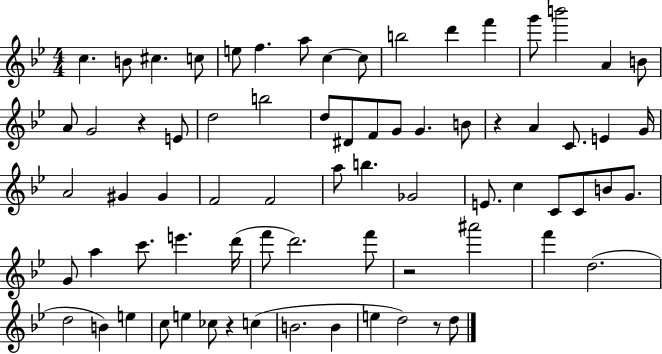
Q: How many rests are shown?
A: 5